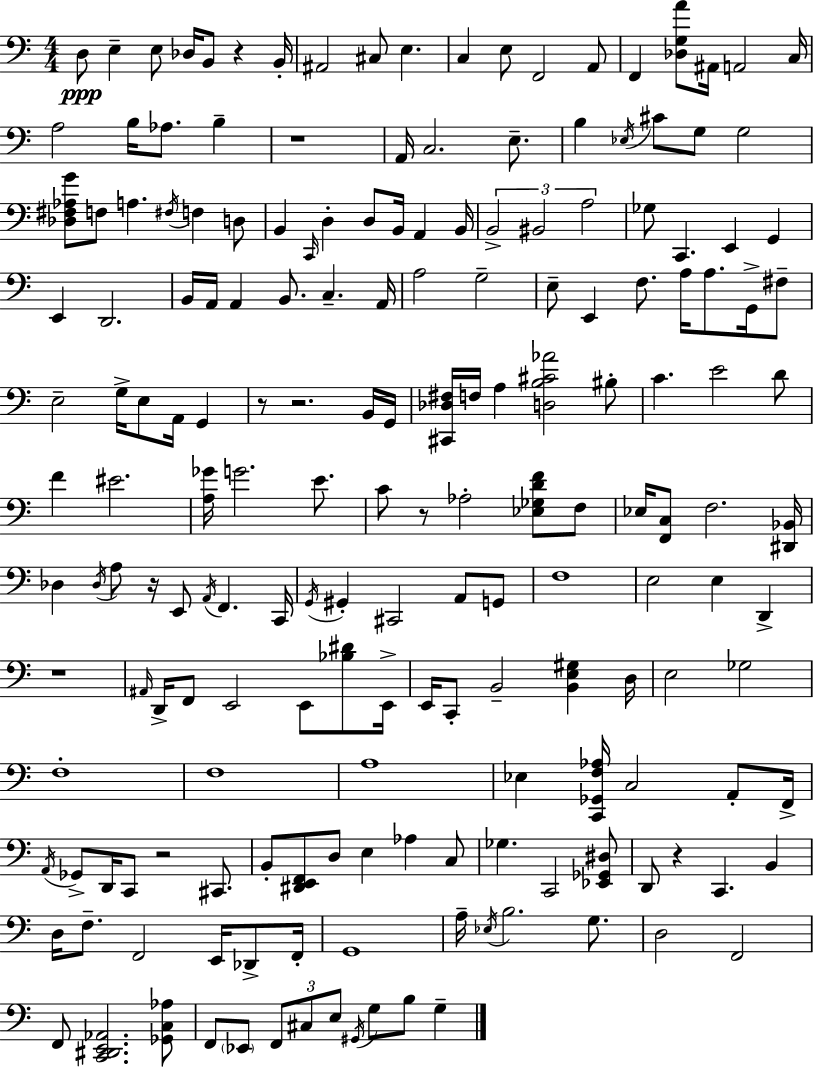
D3/e E3/q E3/e Db3/s B2/e R/q B2/s A#2/h C#3/e E3/q. C3/q E3/e F2/h A2/e F2/q [Db3,G3,A4]/e A#2/s A2/h C3/s A3/h B3/s Ab3/e. B3/q R/w A2/s C3/h. E3/e. B3/q {Eb3/s} C#4/e G3/e G3/h [Db3,F#3,Ab3,G4]/e F3/e A3/q. {F#3/s} F3/q D3/e B2/q {C2/s} D3/q D3/e B2/s A2/q B2/s 3(B2/h B#2/h A3/h) Gb3/e C2/q. E2/q G2/q E2/q D2/h. B2/s A2/s A2/q B2/e. C3/q. A2/s A3/h G3/h E3/e E2/q F3/e. A3/s A3/e. G2/s F#3/e E3/h G3/s E3/e A2/s G2/q R/e R/h. B2/s G2/s [C#2,Db3,F#3]/s F3/s A3/q [D3,B3,C#4,Ab4]/h B#3/e C4/q. E4/h D4/e F4/q E#4/h. [A3,Gb4]/s G4/h. E4/e. C4/e R/e Ab3/h [Eb3,Gb3,D4,F4]/e F3/e Eb3/s [F2,C3]/e F3/h. [D#2,Bb2]/s Db3/q {Db3/s} A3/e R/s E2/e {A2/s} F2/q. C2/s {G2/s} G#2/q C#2/h A2/e G2/e F3/w E3/h E3/q D2/q R/w {A#2/s} D2/s F2/e E2/h E2/e [Bb3,D#4]/e E2/s E2/s C2/e B2/h [B2,E3,G#3]/q D3/s E3/h Gb3/h F3/w F3/w A3/w Eb3/q [C2,Gb2,F3,Ab3]/s C3/h A2/e F2/s {A2/s} Gb2/e D2/s C2/e R/h C#2/e. B2/e [D#2,E2,F2]/e D3/e E3/q Ab3/q C3/e Gb3/q. C2/h [Eb2,Gb2,D#3]/e D2/e R/q C2/q. B2/q D3/s F3/e. F2/h E2/s Db2/e F2/s G2/w A3/s {Eb3/s} B3/h. G3/e. D3/h F2/h F2/e [C2,D#2,E2,Ab2]/h. [Gb2,C3,Ab3]/e F2/e Eb2/e 3(F2/e C#3/e E3/e) {G#2/s} G3/e B3/e G3/q